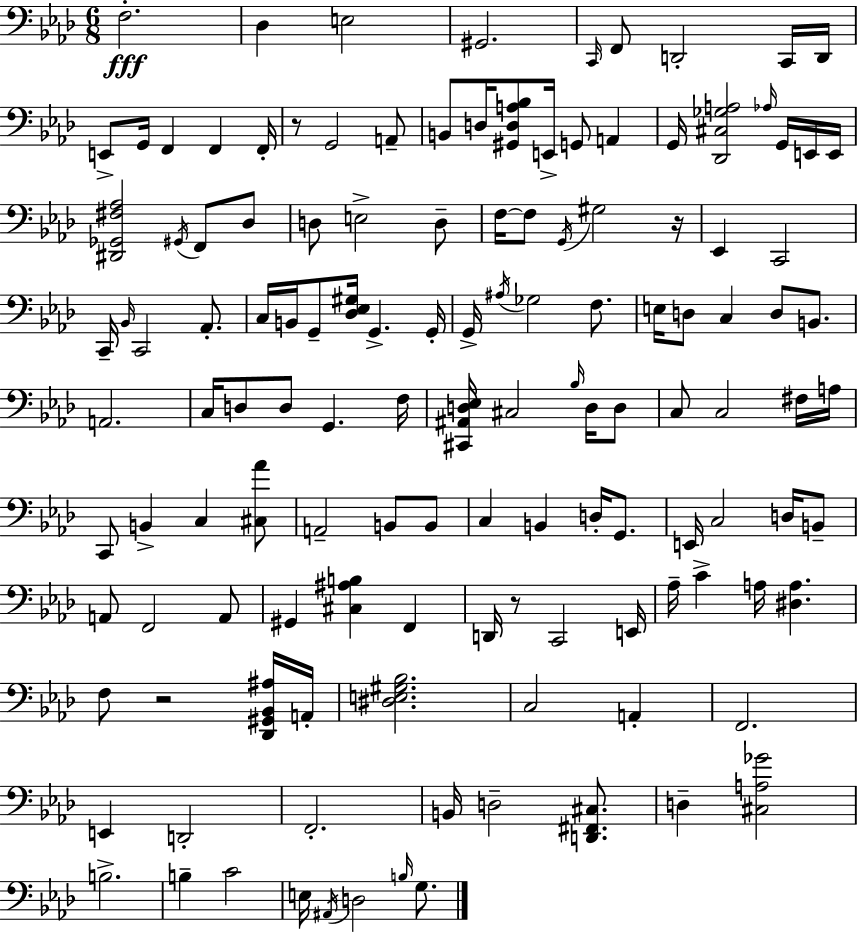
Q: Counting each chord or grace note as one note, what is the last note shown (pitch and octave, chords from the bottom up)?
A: G3